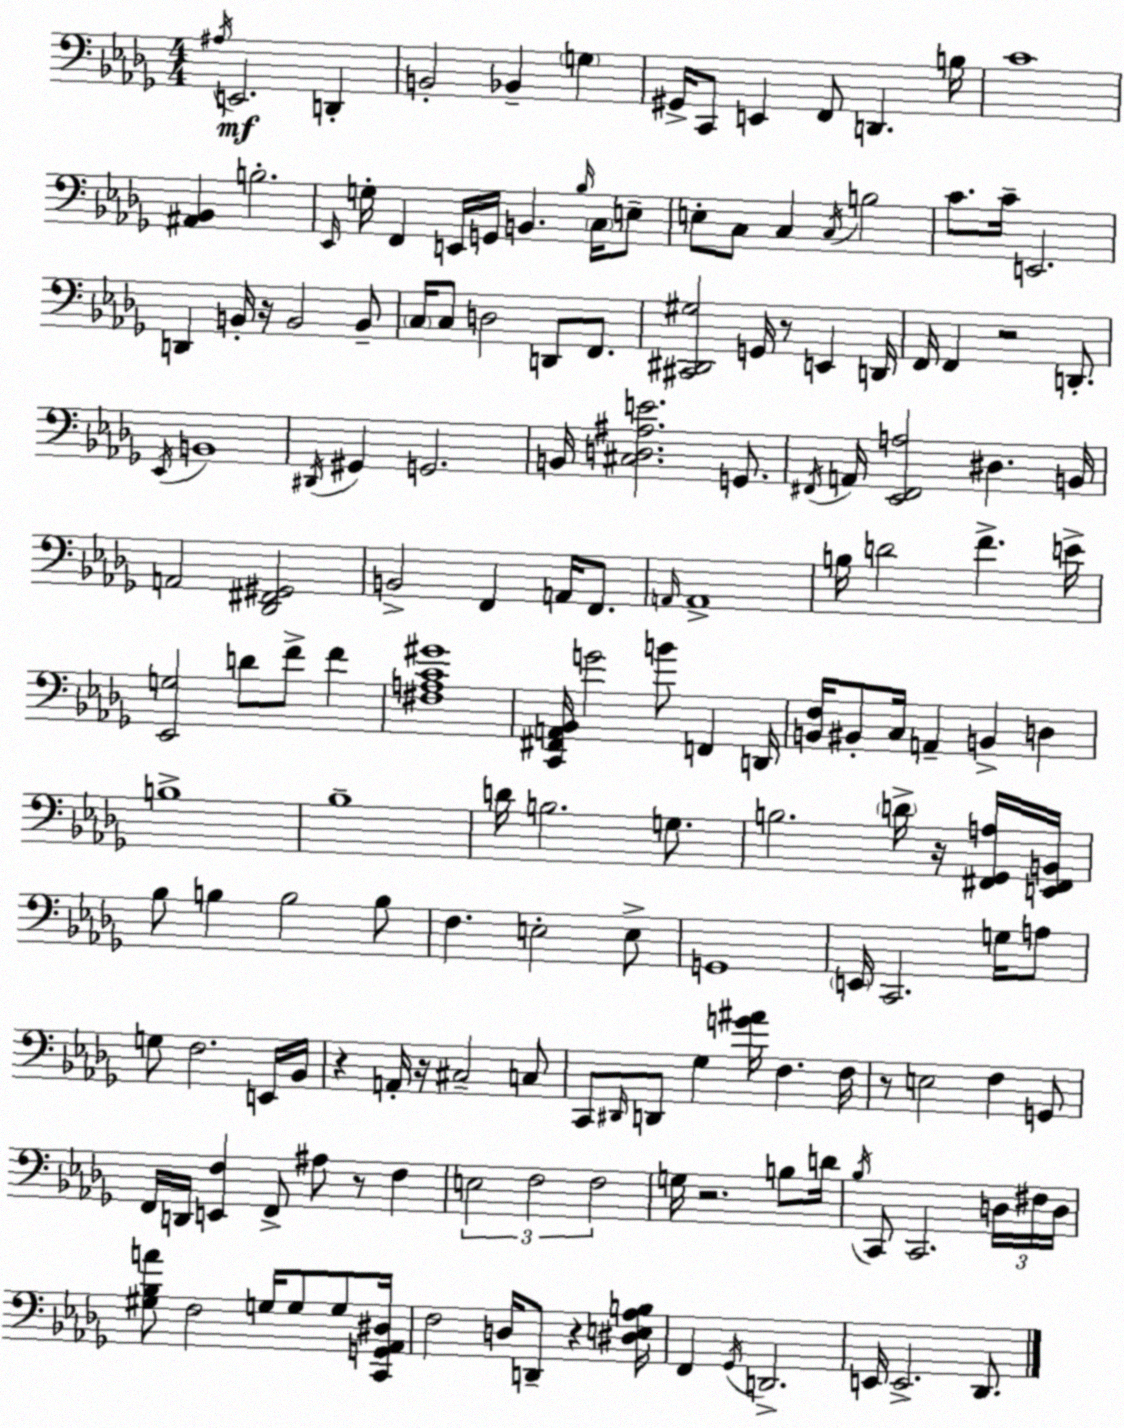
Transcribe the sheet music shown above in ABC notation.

X:1
T:
M:4/4
L:1/8
K:Bbm clef=bass
{/^A,/2} !mf!=E,,6 .=D,,2 | .=B,,4 !tenuto!_B,,2 =G,2 | !accent!^G,,/2 C,, =E,,2 F,, =D,,3 =B,/2 | C8 |
[^A,,B,,]2 .=B,6 | {E,,/2} .=G,/2 F,,2 =E,,/2 =G,,/2 =B,,3 {_B,/2} C,/2 !tenuto!=E, | .=E, C, C,2 {/C,/2} =B,4 | C3/2 !tenuto!C/2 =E,,6 |
=D,,2 .=B,,/2 z/2 =B,,4 !tenuto!=B,, | C,/2 C, =D,4 =D,, F,,3/2 | [^C,,^D,,^G,]4 =G,,/2 z =E,,2 =D,,/2 | F,,/2 F,,2 z4 .=D,,3/2 |
{/E,,/2} =B,,8 | {/^D,,/2} ^G,,2 =G,,6 | =B,,/2 [^C,=D,^A,=E]6 =G,,3/2 | {/^F,,/2} =A,,/2 [E,,^F,,=A,]4 ^D,3 =B,,/2 |
=A,,4 [D,,^F,,^G,,]4 | !accent!=B,,4 F,,2 =A,,/2 F,,3/2 | {=A,,/2} !accent!=A,,8 | =B,/2 =D4 !accent!F3 !accent!=E/2 |
[E,,=G,]4 =D !accent!F F2 | [^F,=A,C^G]8 | [C,,^F,,=A,,B,,]/2 =G4 =B =F,,2 =D,,/2 | [=B,,F,]/2 .^B,, C,/2 !tenuto!=A,,2 !accent!=B,,2 =D,2 |
!accent!=B,8 | !tenuto!B,8 | =D/2 =B,6 =G,3/2 | =B,6 !accent!=D/2 z/2 [^F,,G,,=A,]/2 [=E,,^F,,=B,,]/2 |
B, =B,2 =B,4 =B, | F,3 .=E,4 !accent!=E, | =G,,8 | =E,,/2 C,,6 =G,/2 =A, |
=G, F,6 =E,,/2 B,,/2 | z2 .=A,,/2 z/2 !tenuto!^C,4 =C, | C,, {^D,,/2} =D,, G,2 [=G^A]/2 F,3 F,/2 | z =E,4 F,2 =G,, |
F,,/2 =D,,/2 [=E,,F,]2 !accent!F,, ^A, z F,2 | (3=E,4 F,4 F,4 | =G,/2 z6 =B, =D/2 | {/B,/2} C,, C,,6 (3=D,/2 ^F,/2 =D,/2 |
[^G,B,=A] F,4 =G,/2 =G, =G, [C,,=G,,_A,,^D,]/2 | F,4 =D,/2 !tenuto!=D,, z2 [^D,=E,A,=B,]/2 | F,,2 {/G,,/2} !accent!=D,,6 | =E,,/2 !accent!=E,,6 D,,3/2 |]